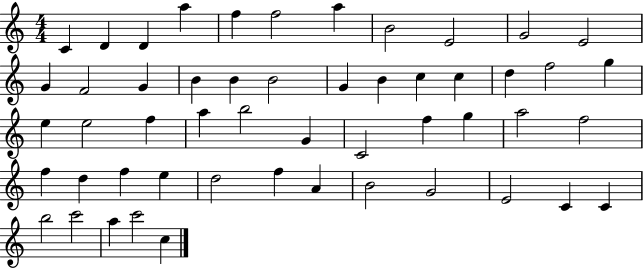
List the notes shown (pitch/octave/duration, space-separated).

C4/q D4/q D4/q A5/q F5/q F5/h A5/q B4/h E4/h G4/h E4/h G4/q F4/h G4/q B4/q B4/q B4/h G4/q B4/q C5/q C5/q D5/q F5/h G5/q E5/q E5/h F5/q A5/q B5/h G4/q C4/h F5/q G5/q A5/h F5/h F5/q D5/q F5/q E5/q D5/h F5/q A4/q B4/h G4/h E4/h C4/q C4/q B5/h C6/h A5/q C6/h C5/q